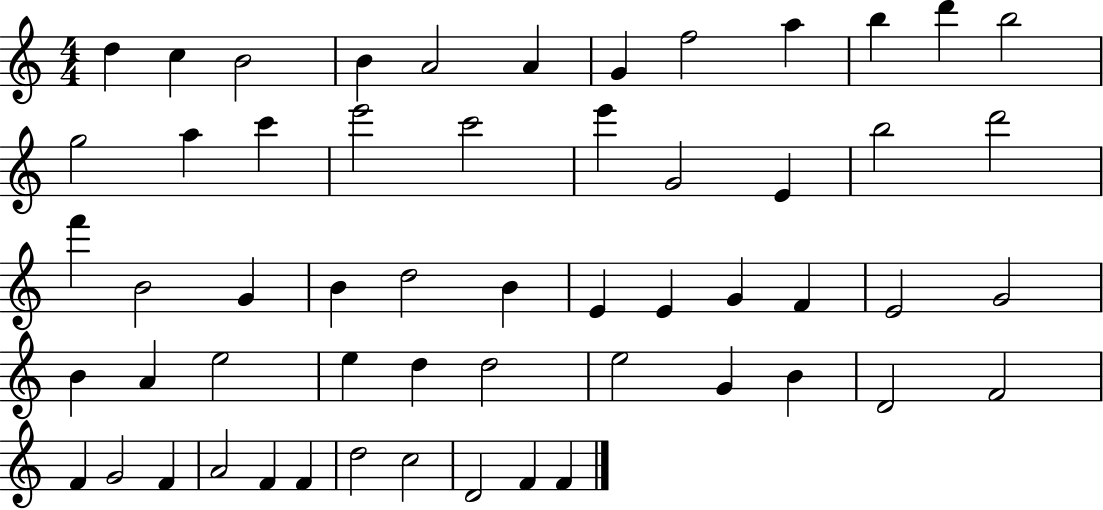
D5/q C5/q B4/h B4/q A4/h A4/q G4/q F5/h A5/q B5/q D6/q B5/h G5/h A5/q C6/q E6/h C6/h E6/q G4/h E4/q B5/h D6/h F6/q B4/h G4/q B4/q D5/h B4/q E4/q E4/q G4/q F4/q E4/h G4/h B4/q A4/q E5/h E5/q D5/q D5/h E5/h G4/q B4/q D4/h F4/h F4/q G4/h F4/q A4/h F4/q F4/q D5/h C5/h D4/h F4/q F4/q